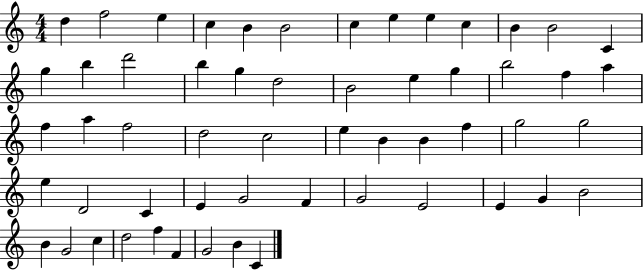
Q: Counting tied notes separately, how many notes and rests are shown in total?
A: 56